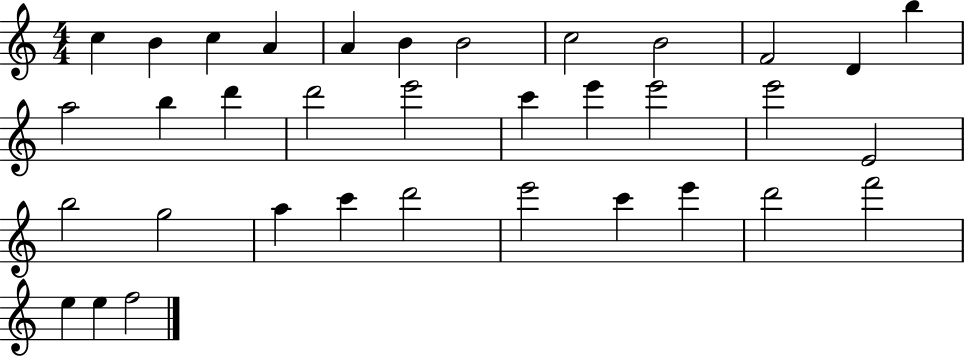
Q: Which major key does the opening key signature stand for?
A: C major